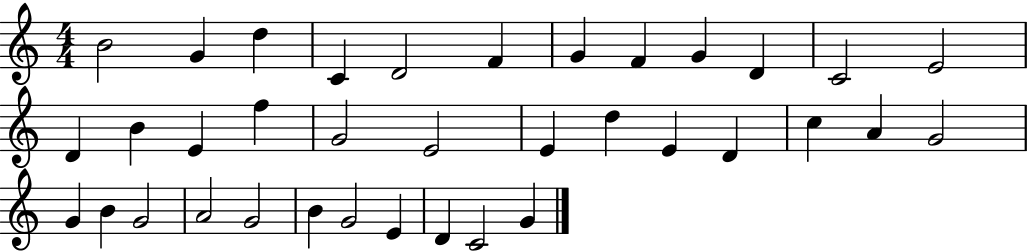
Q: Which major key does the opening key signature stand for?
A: C major